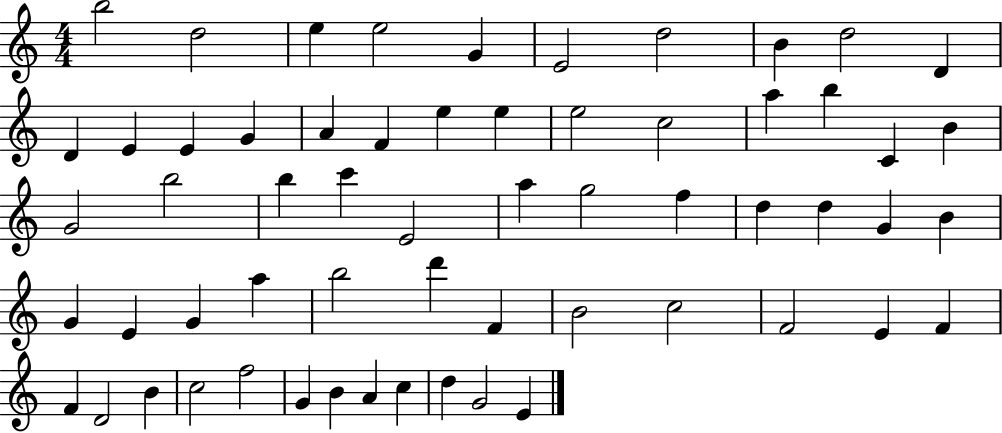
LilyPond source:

{
  \clef treble
  \numericTimeSignature
  \time 4/4
  \key c \major
  b''2 d''2 | e''4 e''2 g'4 | e'2 d''2 | b'4 d''2 d'4 | \break d'4 e'4 e'4 g'4 | a'4 f'4 e''4 e''4 | e''2 c''2 | a''4 b''4 c'4 b'4 | \break g'2 b''2 | b''4 c'''4 e'2 | a''4 g''2 f''4 | d''4 d''4 g'4 b'4 | \break g'4 e'4 g'4 a''4 | b''2 d'''4 f'4 | b'2 c''2 | f'2 e'4 f'4 | \break f'4 d'2 b'4 | c''2 f''2 | g'4 b'4 a'4 c''4 | d''4 g'2 e'4 | \break \bar "|."
}